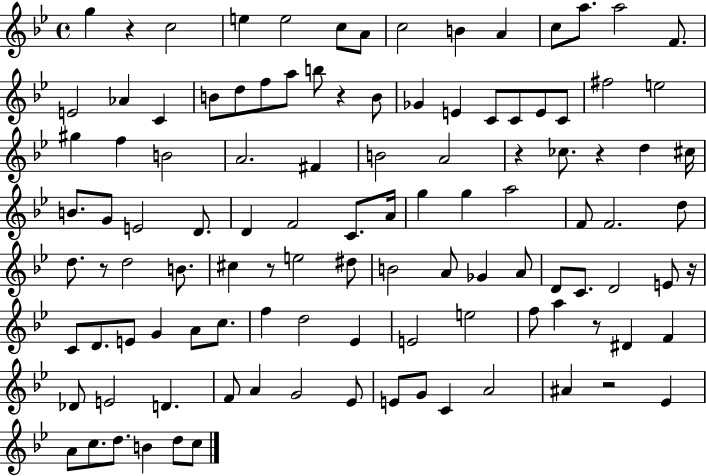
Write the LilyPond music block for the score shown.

{
  \clef treble
  \time 4/4
  \defaultTimeSignature
  \key bes \major
  g''4 r4 c''2 | e''4 e''2 c''8 a'8 | c''2 b'4 a'4 | c''8 a''8. a''2 f'8. | \break e'2 aes'4 c'4 | b'8 d''8 f''8 a''8 b''8 r4 b'8 | ges'4 e'4 c'8 c'8 e'8 c'8 | fis''2 e''2 | \break gis''4 f''4 b'2 | a'2. fis'4 | b'2 a'2 | r4 ces''8. r4 d''4 cis''16 | \break b'8. g'8 e'2 d'8. | d'4 f'2 c'8. a'16 | g''4 g''4 a''2 | f'8 f'2. d''8 | \break d''8. r8 d''2 b'8. | cis''4 r8 e''2 dis''8 | b'2 a'8 ges'4 a'8 | d'8 c'8. d'2 e'8 r16 | \break c'8 d'8. e'8 g'4 a'8 c''8. | f''4 d''2 ees'4 | e'2 e''2 | f''8 a''4 r8 dis'4 f'4 | \break des'8 e'2 d'4. | f'8 a'4 g'2 ees'8 | e'8 g'8 c'4 a'2 | ais'4 r2 ees'4 | \break a'8 c''8. d''8. b'4 d''8 c''8 | \bar "|."
}